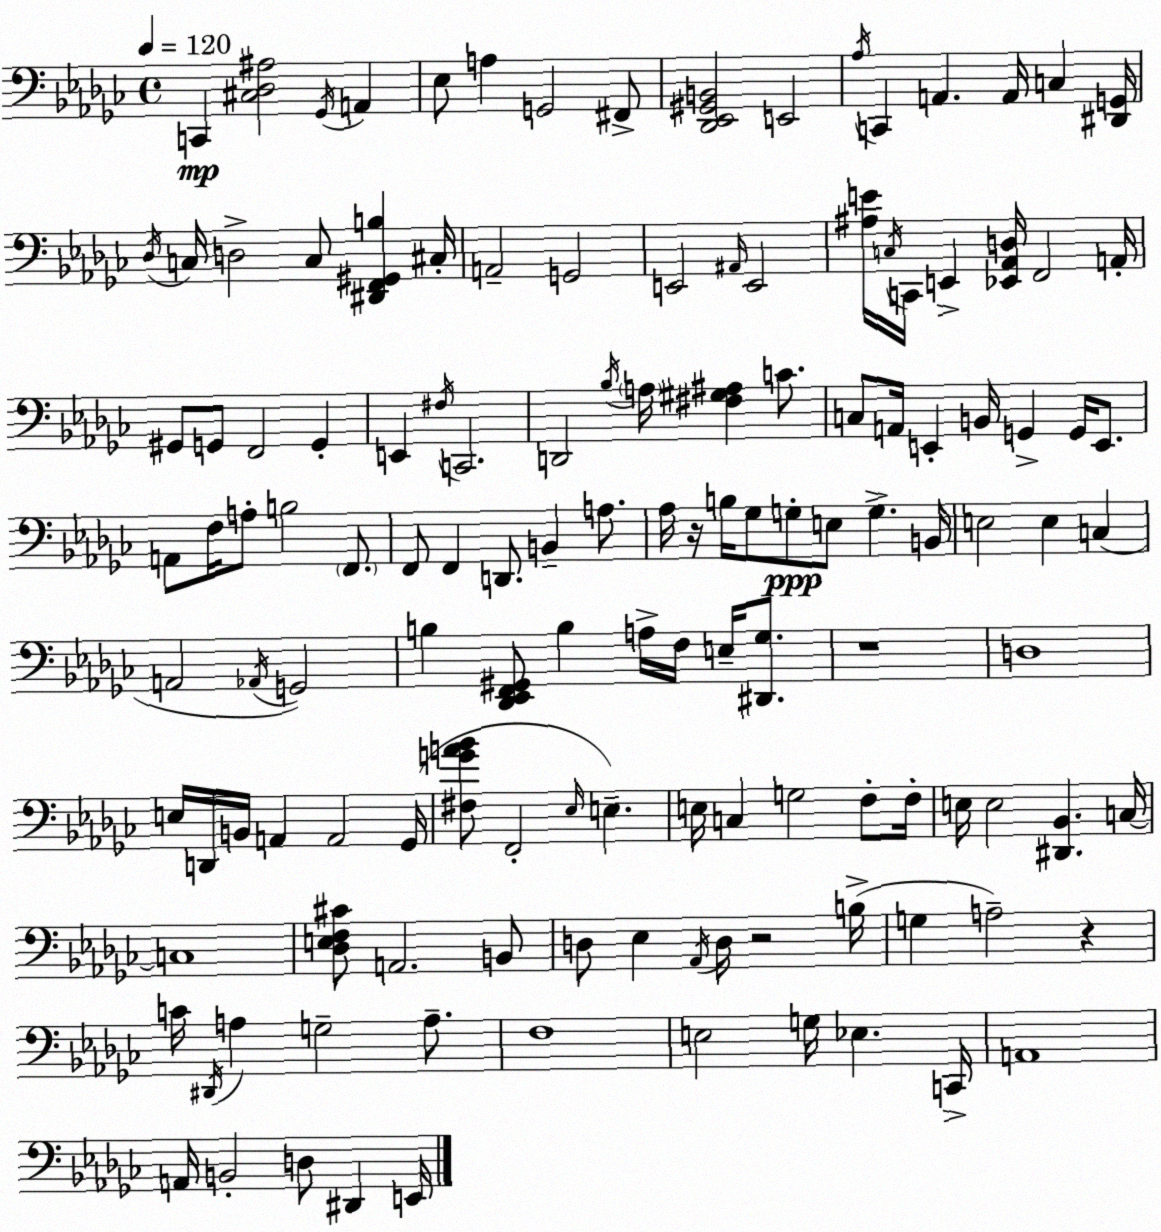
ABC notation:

X:1
T:
M:C
L:1/8
Q:1/4=120
K:Ebm clef=bass
!mp!=C,,2 [^C,D,^A,]4 {/G,,/2} =A,,2 | E, =A,2 =G,,4 !accent!^F,, | [D,,E,,^G,,=B,,]4 =E,,4 | {/A,/2} =C,,2 =A,,3 =A,,/2 =C,2 [^D,,=G,,]/2 |
{/D,/2} =C,/2 !accent!=D,4 =C, [^D,,F,,^G,,=B,]2 .^C,/2 | !tenuto!=A,,4 =G,,4 | =E,,4 {^A,,/2} =E,,4 | [^A,=E]/2 {/=C,/2} =C,,/2 !accent!=E,,2 [_E,,_A,,=D,]/2 F,,4 .=A,,/2 |
^G,, =G,, F,,4 .=G,,2 | =E,,2 {/^F,/2} =C,,6 | =D,,4 {/B,/2} =A,/2 [^F,^G,^A,]2 =C3/2 | =C, =A,,/2 .=E,,2 =B,,/2 !accent!=G,,2 =G,,/2 =E,,3/2 |
=A,, F,/2 .=A, =B,4 F,,3/2 | F,, F,,2 =D,,3/2 !tenuto!=B,,2 =A,3/2 | A,/2 z/2 =B,/2 G, !ppp!.=G, =E, !accent!=G,3 =B,,/2 | =E,4 =E,2 (=C,2 |
=A,,4 {/_A,,/2} =G,,4) | =B,2 [D,,E,,F,,^G,,] =B,2 !accent!=A,/2 F,/2 !tenuto!=E,/2 [^D,,_G,]3/2 | z8 | =D,8 |
=E,/2 =D,,/2 =B,,/2 =A,,2 =A,,4 (G,,/2 | [^F,=G=AB] .=F,,4 {E,/2} !tenuto!=E,3) | =E,/2 =C,2 =G,4 .F, .F,/2 | =E,/2 =E,4 [^D,,B,,]3 =C,/2- |
=C,8 | [D,=E,F,^C] =A,,6 =B,, | =D, E,2 {/A,,/2} =D,/2 z4 (!accent!=B,/2 | =G,2 !tenuto!=A,4) z2 |
=C/2 {/^D,,/2} =A,2 !tenuto!=G,4 !tenuto!=A,3/2 | F,8 | =E,4 =G,/2 _E,3 !accent!=C,,/2 | =A,,8 |
=A,,/2 .=B,,4 =D, ^D,,2 =E,,/2 |]